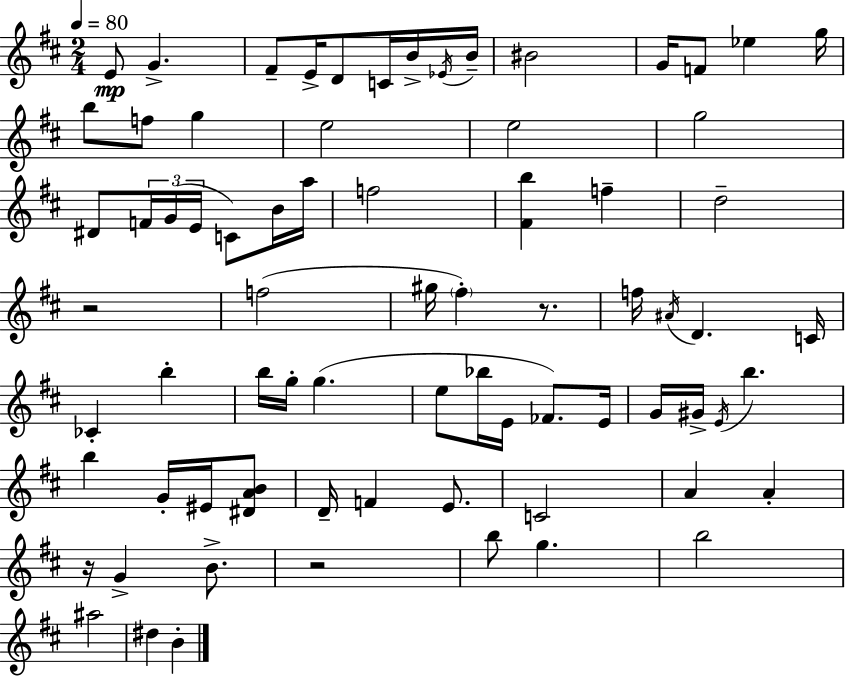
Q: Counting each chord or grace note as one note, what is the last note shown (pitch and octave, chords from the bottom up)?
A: B4